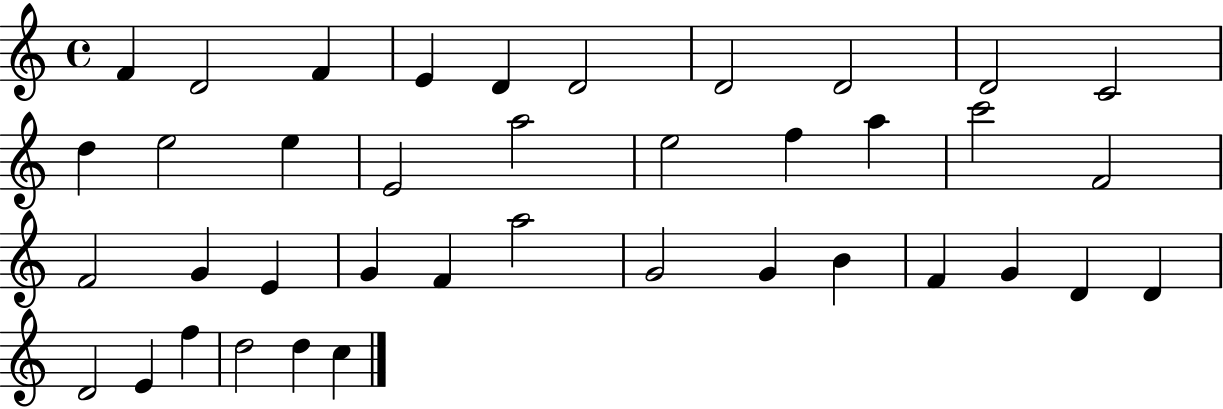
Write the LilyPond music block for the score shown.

{
  \clef treble
  \time 4/4
  \defaultTimeSignature
  \key c \major
  f'4 d'2 f'4 | e'4 d'4 d'2 | d'2 d'2 | d'2 c'2 | \break d''4 e''2 e''4 | e'2 a''2 | e''2 f''4 a''4 | c'''2 f'2 | \break f'2 g'4 e'4 | g'4 f'4 a''2 | g'2 g'4 b'4 | f'4 g'4 d'4 d'4 | \break d'2 e'4 f''4 | d''2 d''4 c''4 | \bar "|."
}